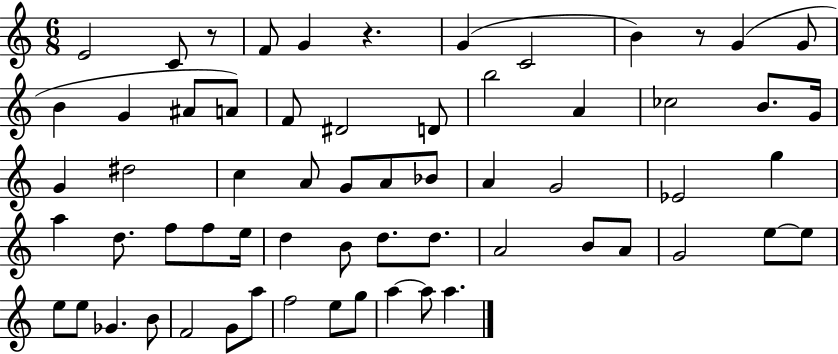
X:1
T:
M:6/8
L:1/8
K:C
E4 C z | F G2 z3 | (G2 C4 | B2) z (G2 G |
B2 G2 ^A =A) | F ^D4 =D | b4 A2 | _c4 B3/2 G/2 |
G2 ^d4 | c2 A G A _B | A2 G4 | _E4 g2 |
a2 d3/2 f f e/2 | d2 B d3/2 d3/2 | A4 B A | G4 e- e |
e e _G3 B | F4 G a | f4 e g | a2- a a3 |]